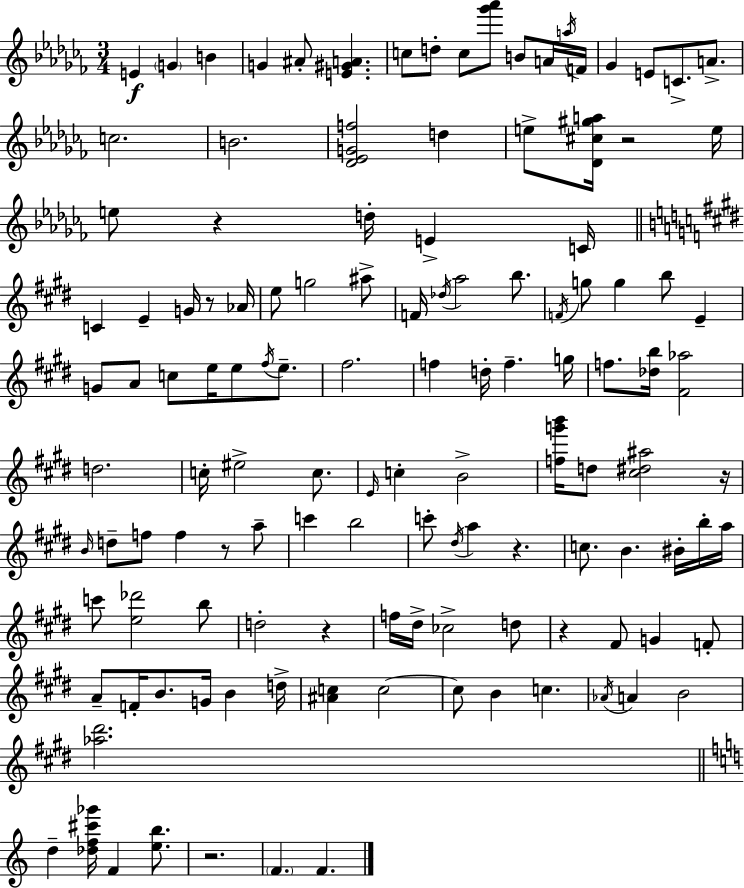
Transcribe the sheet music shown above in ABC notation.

X:1
T:
M:3/4
L:1/8
K:Abm
!f!=E2 =G2 =B2 | =G2 .^A [=E^G=A]3 | =c .=d =c [g'a'] =B =A/2 {/=a/2} =F/2 | G2 =E !accent!=C3/2 !accent!=A3/2 |
=c6 | =B6 | [DE=G=f]4 =d2 | !accent!=e [D^c^g=a]/2 z4 =e/2 |
=e z2 .=d/2 !accent!=E2 =C/2 ||
K:E
=C2 !tenuto!E2 =G/2 z _A/2 | e =g4 !accent!^a | =F/2 {/_d/2} a4 b3/2 | {/=F/2} =g =g2 b !tenuto!E2 |
=G A =c e/2 e {/f/2} !tenuto!e3/2 | f6 | =f2 .=d/2 !tenuto!=f3 =g/2 | =f3/2 [_db]/2 [^F_a]4 |
=d6 | .=c/2 !accent!^e4 =c3/2 | {E/2} .=c2 !accent!B4 | [=f=g'b']/2 =d [c^d^a]4 z/2 |
{B/2} !tenuto!=d =f =f2 z !tenuto!a | =c'2 b4 | .=c' {/d/2} a2 z3 | =c3/2 B3 .^B/2 .=b/2 a/2 |
=c' [e_d']4 b | .=d4 z2 | =f/2 !accent!d/2 !accent!_c4 =d | z2 F =G2 .=F |
!tenuto!A .=F/2 B3/2 =G/2 B2 !accent!=d/2 | [^A=c]2 =c4- | =c B2 =c3 | {/_A/2} =A2 B4 |
[_ad']6 ||
K:C
!tenuto!d2 [_df^c'_g']/2 F2 [eb]3/2 | z6 | F3 F3 |]